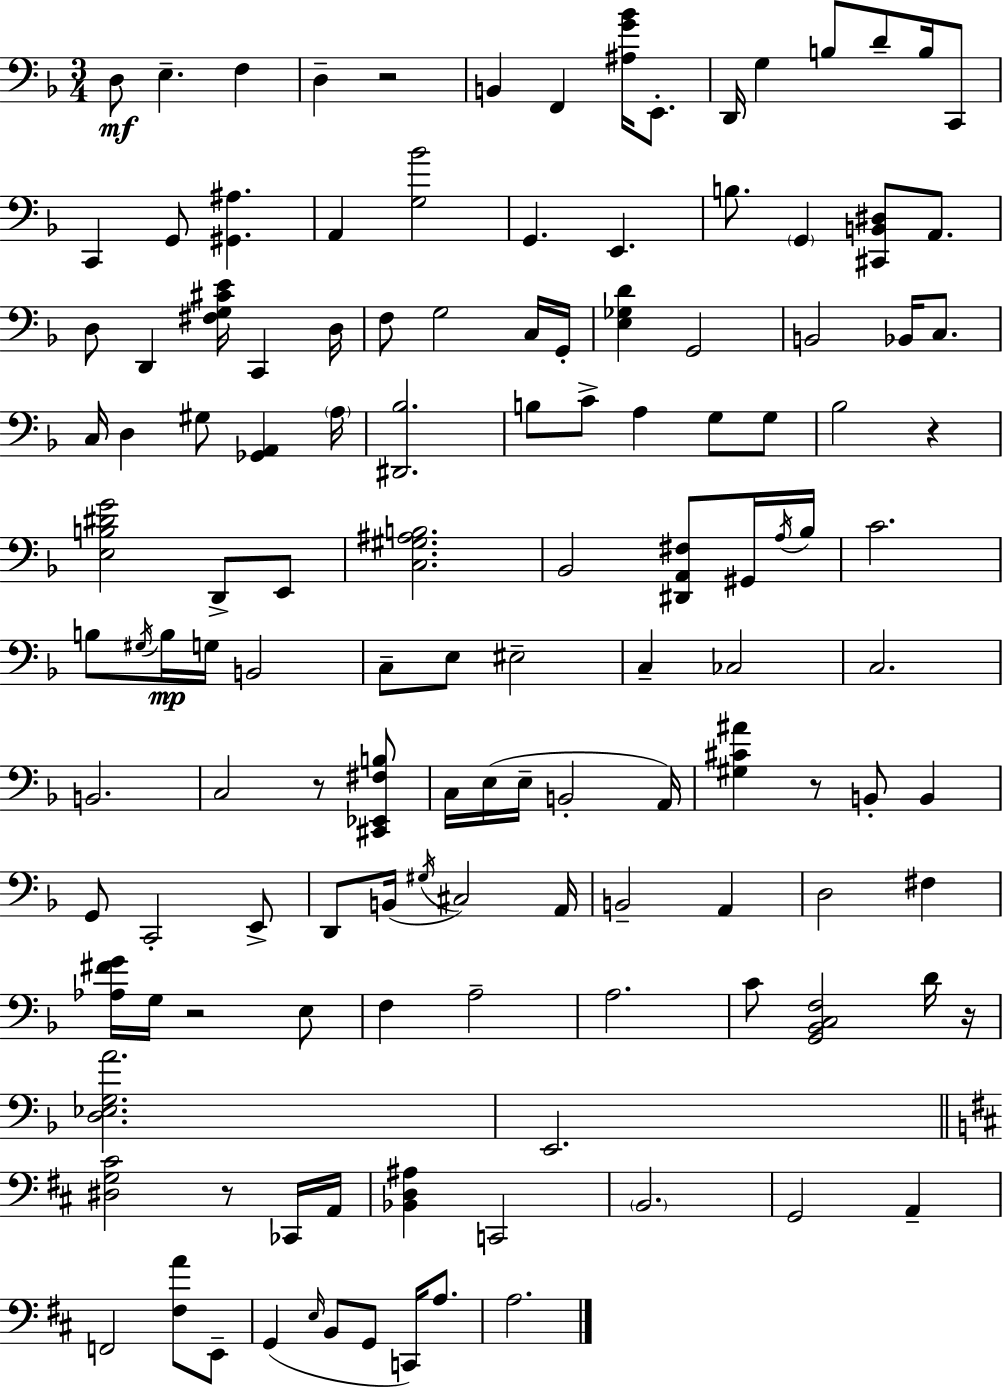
D3/e E3/q. F3/q D3/q R/h B2/q F2/q [A#3,G4,Bb4]/s E2/e. D2/s G3/q B3/e D4/e B3/s C2/e C2/q G2/e [G#2,A#3]/q. A2/q [G3,Bb4]/h G2/q. E2/q. B3/e. G2/q [C#2,B2,D#3]/e A2/e. D3/e D2/q [F#3,G3,C#4,E4]/s C2/q D3/s F3/e G3/h C3/s G2/s [E3,Gb3,D4]/q G2/h B2/h Bb2/s C3/e. C3/s D3/q G#3/e [Gb2,A2]/q A3/s [D#2,Bb3]/h. B3/e C4/e A3/q G3/e G3/e Bb3/h R/q [E3,B3,D#4,G4]/h D2/e E2/e [C3,G#3,A#3,B3]/h. Bb2/h [D#2,A2,F#3]/e G#2/s {A3/s} Bb3/s C4/h. B3/e {G#3/s} B3/s G3/s B2/h C3/e E3/e E#3/h C3/q Cb3/h C3/h. B2/h. C3/h R/e [C#2,Eb2,F#3,B3]/e C3/s E3/s E3/s B2/h A2/s [G#3,C#4,A#4]/q R/e B2/e B2/q G2/e C2/h E2/e D2/e B2/s {G#3/s} C#3/h A2/s B2/h A2/q D3/h F#3/q [Ab3,F#4,G4]/s G3/s R/h E3/e F3/q A3/h A3/h. C4/e [G2,Bb2,C3,F3]/h D4/s R/s [D3,Eb3,G3,A4]/h. E2/h. [D#3,G3,C#4]/h R/e Cb2/s A2/s [Bb2,D3,A#3]/q C2/h B2/h. G2/h A2/q F2/h [F#3,A4]/e E2/e G2/q {E3/s} B2/e G2/e C2/s A3/e. A3/h.